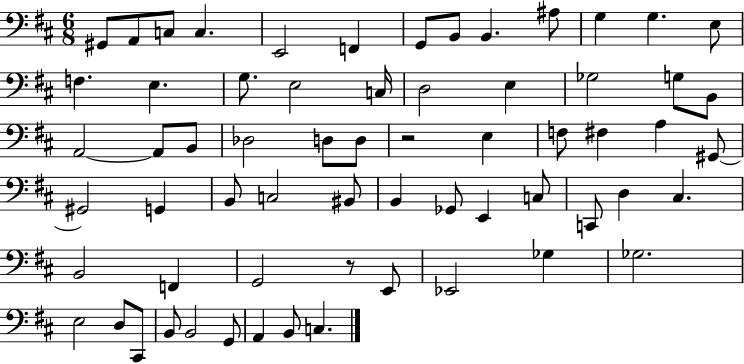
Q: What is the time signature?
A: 6/8